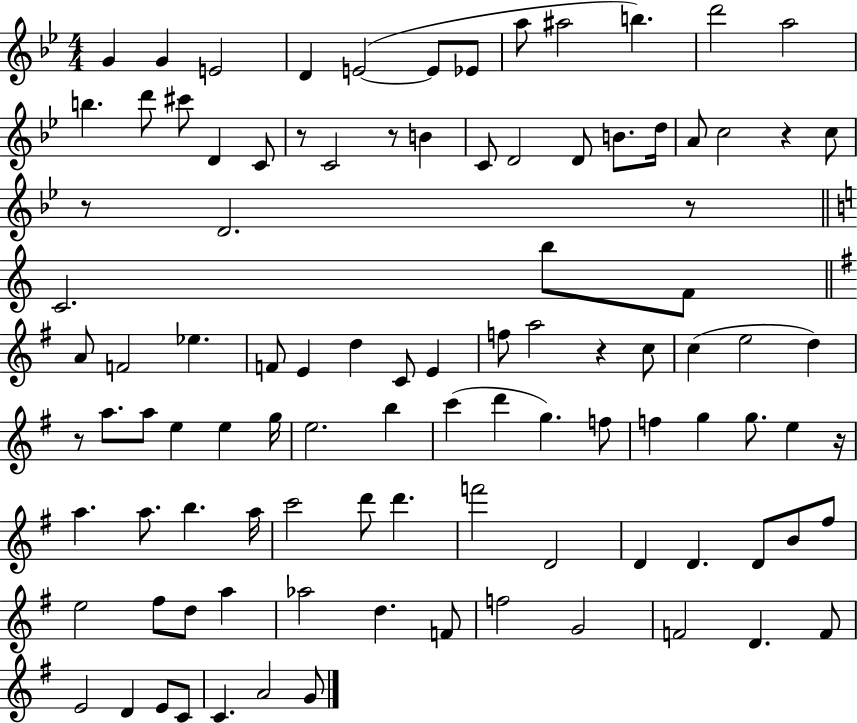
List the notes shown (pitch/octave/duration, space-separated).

G4/q G4/q E4/h D4/q E4/h E4/e Eb4/e A5/e A#5/h B5/q. D6/h A5/h B5/q. D6/e C#6/e D4/q C4/e R/e C4/h R/e B4/q C4/e D4/h D4/e B4/e. D5/s A4/e C5/h R/q C5/e R/e D4/h. R/e C4/h. B5/e F4/e A4/e F4/h Eb5/q. F4/e E4/q D5/q C4/e E4/q F5/e A5/h R/q C5/e C5/q E5/h D5/q R/e A5/e. A5/e E5/q E5/q G5/s E5/h. B5/q C6/q D6/q G5/q. F5/e F5/q G5/q G5/e. E5/q R/s A5/q. A5/e. B5/q. A5/s C6/h D6/e D6/q. F6/h D4/h D4/q D4/q. D4/e B4/e F#5/e E5/h F#5/e D5/e A5/q Ab5/h D5/q. F4/e F5/h G4/h F4/h D4/q. F4/e E4/h D4/q E4/e C4/e C4/q. A4/h G4/e